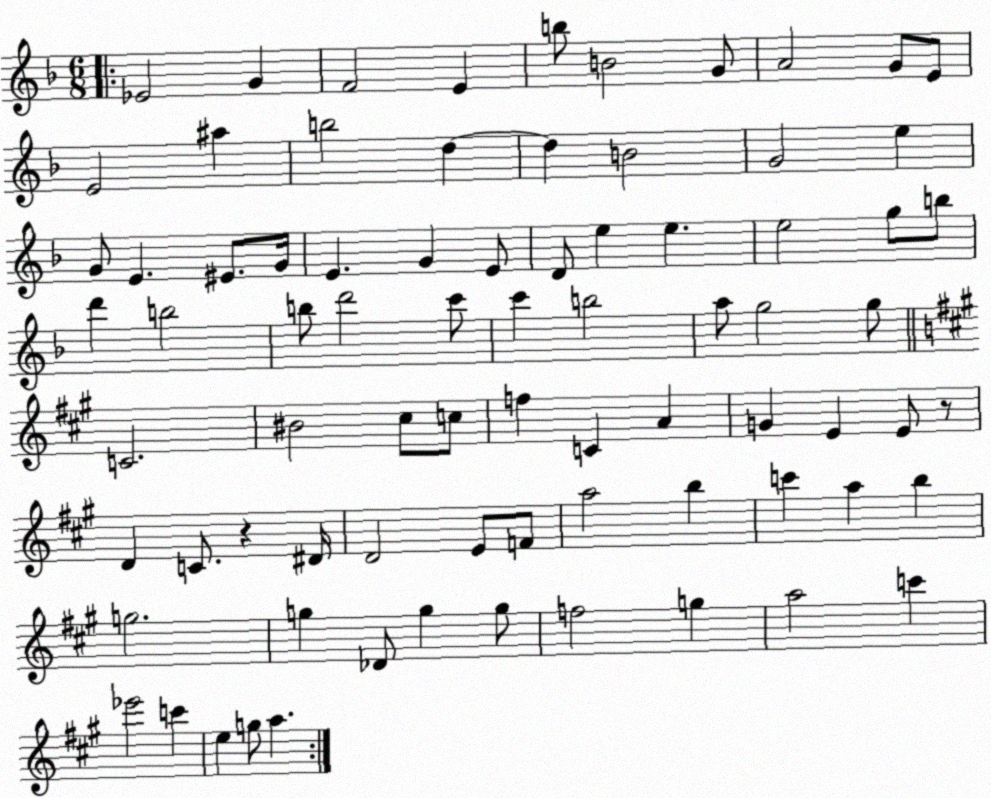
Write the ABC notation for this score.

X:1
T:
M:6/8
L:1/8
K:F
|: _E4 G2 | F4 E2 | =b =B4 G | A4 G E |
E4 ^a2 | =b4 d2- | d2 =B4 | G4 e2 |
G E3 ^E3/2 G/2 | E3 G2 E | D e2 e3 | e4 g =b |
d'2 =b4 | =b d'4 c' | c'2 =b4 | a g4 g ||
K:A
=C6 | ^B4 c =c | =f2 =C2 A2 | =G2 E2 E z |
D2 =C3/2 z2 ^D/2 | D4 E =F | a4 b2 | =c'2 a2 b2 |
=g6 | =g2 _D =g2 =g | =f4 =g2 | a4 =c'2 |
_e'4 =c'2 | e2 =g a3 :|